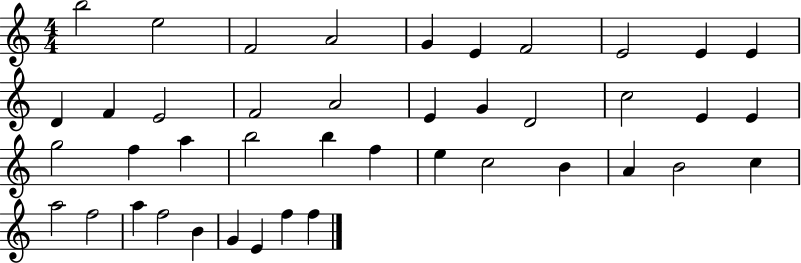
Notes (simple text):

B5/h E5/h F4/h A4/h G4/q E4/q F4/h E4/h E4/q E4/q D4/q F4/q E4/h F4/h A4/h E4/q G4/q D4/h C5/h E4/q E4/q G5/h F5/q A5/q B5/h B5/q F5/q E5/q C5/h B4/q A4/q B4/h C5/q A5/h F5/h A5/q F5/h B4/q G4/q E4/q F5/q F5/q